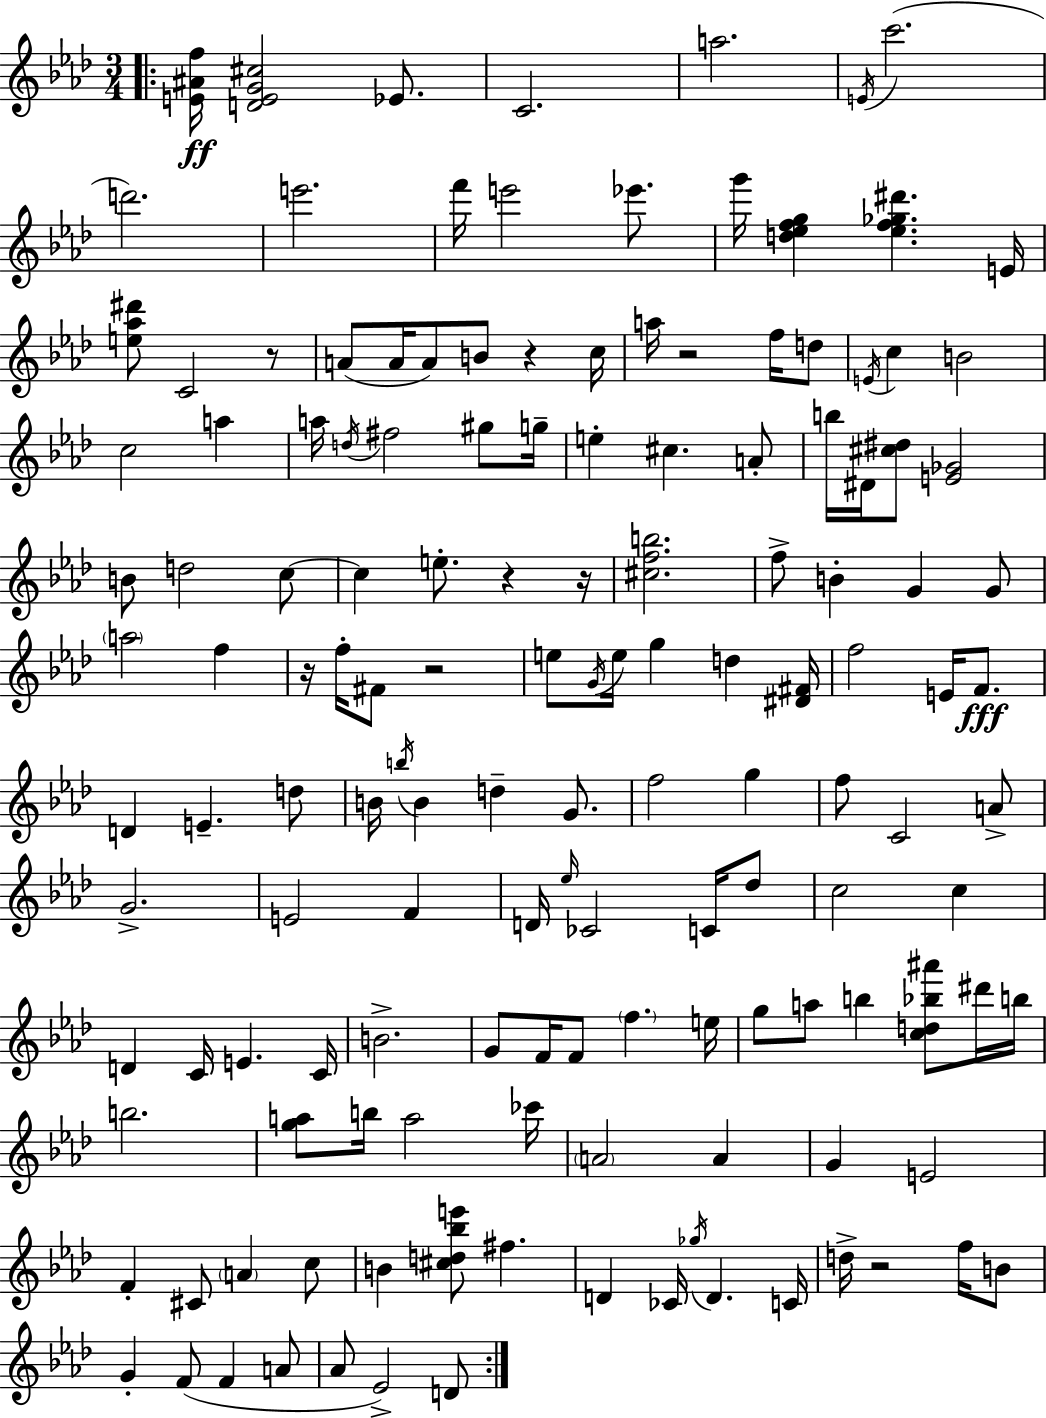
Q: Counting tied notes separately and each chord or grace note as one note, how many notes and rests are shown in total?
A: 144